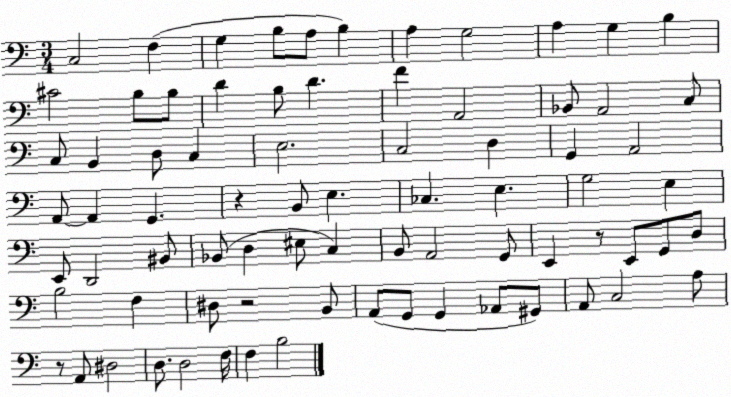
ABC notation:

X:1
T:
M:3/4
L:1/8
K:C clef=bass
C,4 (F,2 | G,2 B, A, B,2) | A,2 G,4 | A,2 G,2 B,2 |
^C4 B, B, | D2 B, D3 | F2 A,,4 | _B,, A,,4 C, |
C, B,,2 D, C,2 | E,6 | C,4 D,2 | G,,2 A,,4 |
A,,- A,,2 G,,3 | z2 B,, E,3 | _C,3 E,3 | G,4 E,2 |
E,, D,,4 ^B,, | (_B,, D,2 ^E, C,2) | B,, A,,4 G,, | E,,2 z E,, G,, D, |
B,4 F,2 | ^D, z4 B,, | (A,, G,, G,,2 _A,, ^G,,) | A,, C,4 A, |
z A,, ^D,4 | D,3/2 D,4 F,/2 | F,2 B,4 |]